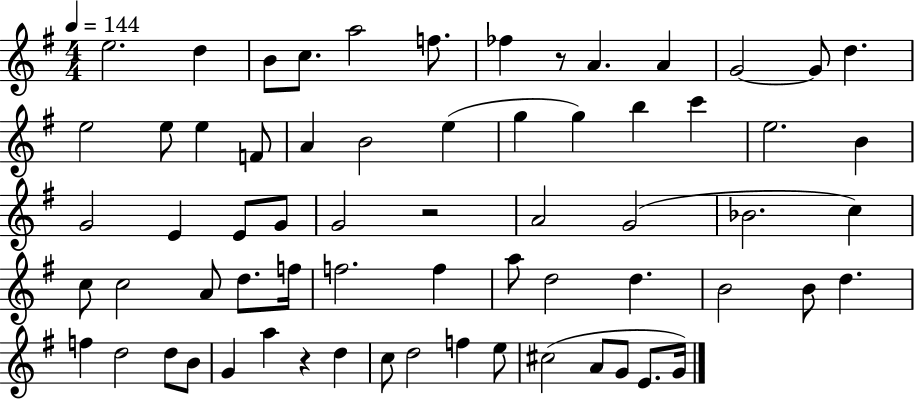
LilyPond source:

{
  \clef treble
  \numericTimeSignature
  \time 4/4
  \key g \major
  \tempo 4 = 144
  e''2. d''4 | b'8 c''8. a''2 f''8. | fes''4 r8 a'4. a'4 | g'2~ g'8 d''4. | \break e''2 e''8 e''4 f'8 | a'4 b'2 e''4( | g''4 g''4) b''4 c'''4 | e''2. b'4 | \break g'2 e'4 e'8 g'8 | g'2 r2 | a'2 g'2( | bes'2. c''4) | \break c''8 c''2 a'8 d''8. f''16 | f''2. f''4 | a''8 d''2 d''4. | b'2 b'8 d''4. | \break f''4 d''2 d''8 b'8 | g'4 a''4 r4 d''4 | c''8 d''2 f''4 e''8 | cis''2( a'8 g'8 e'8. g'16) | \break \bar "|."
}